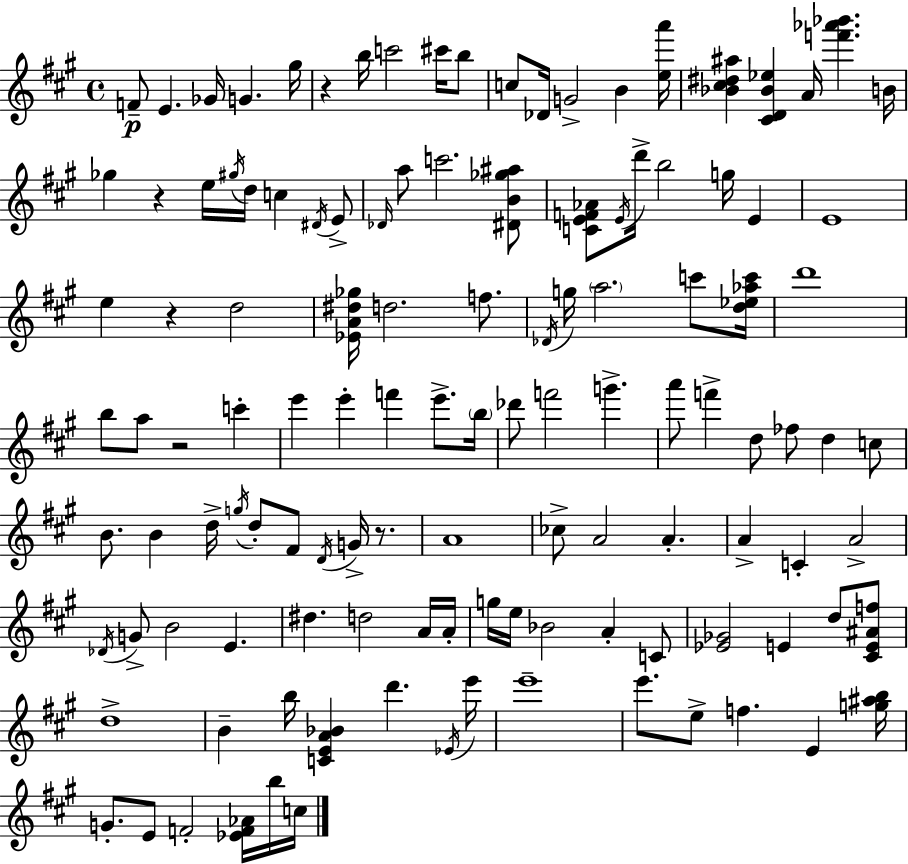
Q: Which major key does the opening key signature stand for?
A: A major